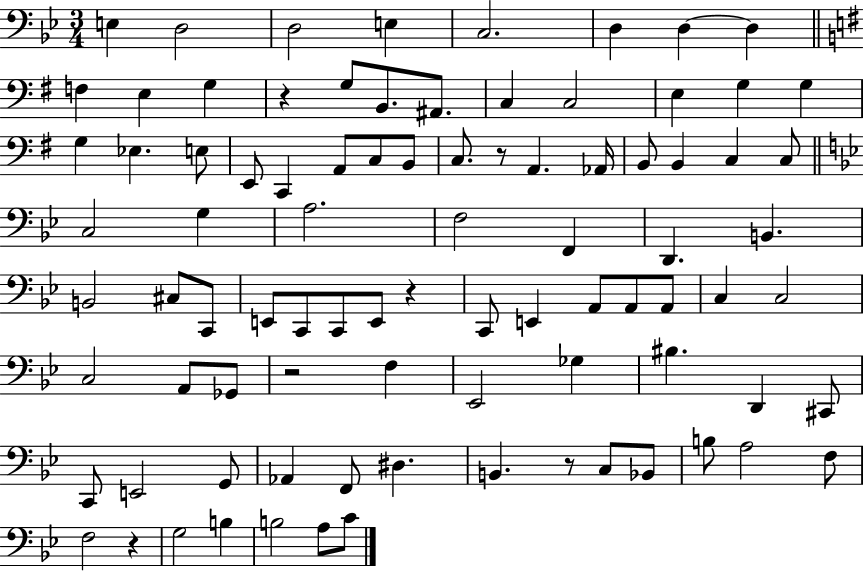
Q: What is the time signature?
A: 3/4